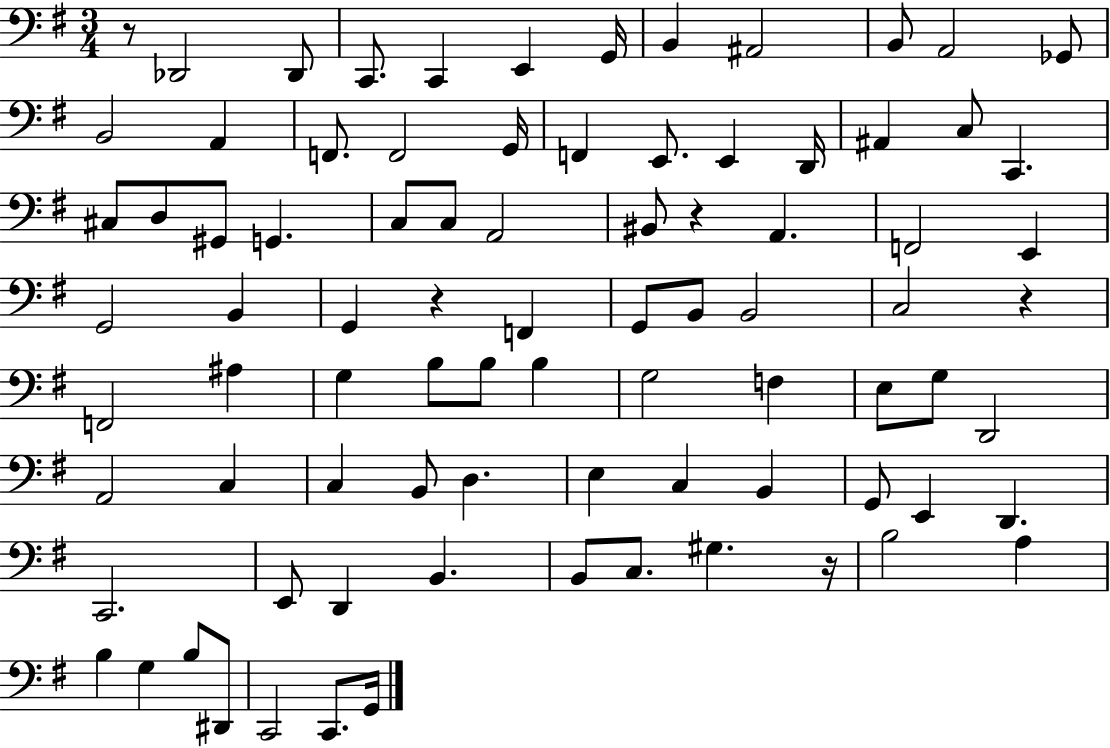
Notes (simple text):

R/e Db2/h Db2/e C2/e. C2/q E2/q G2/s B2/q A#2/h B2/e A2/h Gb2/e B2/h A2/q F2/e. F2/h G2/s F2/q E2/e. E2/q D2/s A#2/q C3/e C2/q. C#3/e D3/e G#2/e G2/q. C3/e C3/e A2/h B#2/e R/q A2/q. F2/h E2/q G2/h B2/q G2/q R/q F2/q G2/e B2/e B2/h C3/h R/q F2/h A#3/q G3/q B3/e B3/e B3/q G3/h F3/q E3/e G3/e D2/h A2/h C3/q C3/q B2/e D3/q. E3/q C3/q B2/q G2/e E2/q D2/q. C2/h. E2/e D2/q B2/q. B2/e C3/e. G#3/q. R/s B3/h A3/q B3/q G3/q B3/e D#2/e C2/h C2/e. G2/s